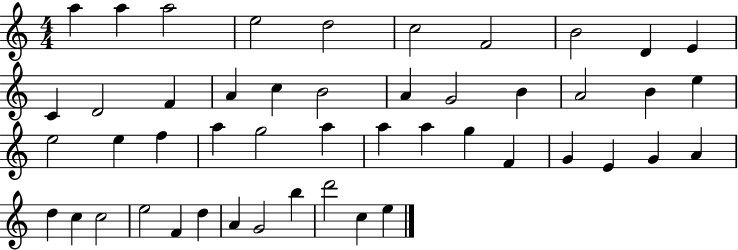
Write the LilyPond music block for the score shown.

{
  \clef treble
  \numericTimeSignature
  \time 4/4
  \key c \major
  a''4 a''4 a''2 | e''2 d''2 | c''2 f'2 | b'2 d'4 e'4 | \break c'4 d'2 f'4 | a'4 c''4 b'2 | a'4 g'2 b'4 | a'2 b'4 e''4 | \break e''2 e''4 f''4 | a''4 g''2 a''4 | a''4 a''4 g''4 f'4 | g'4 e'4 g'4 a'4 | \break d''4 c''4 c''2 | e''2 f'4 d''4 | a'4 g'2 b''4 | d'''2 c''4 e''4 | \break \bar "|."
}